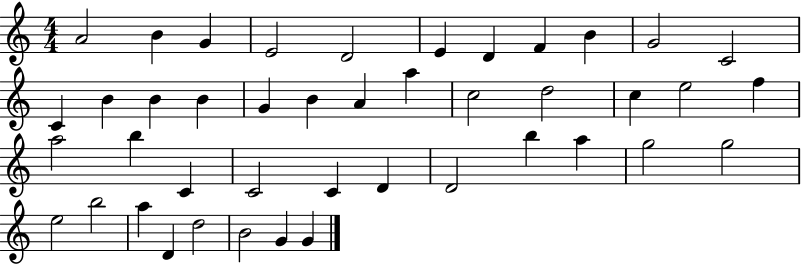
X:1
T:
M:4/4
L:1/8
K:C
A4 B2 G2 | E4 D4 | E2 D2 F2 B2 | G4 C4 |
C2 B2 B2 B2 | G2 B2 A2 a2 | c4 d4 | c2 e4 f2 |
a4 b2 C2 | C4 C2 D2 | D4 b2 a2 | g4 g4 |
e4 b4 | a2 D2 d4 | B4 G2 G2 |]